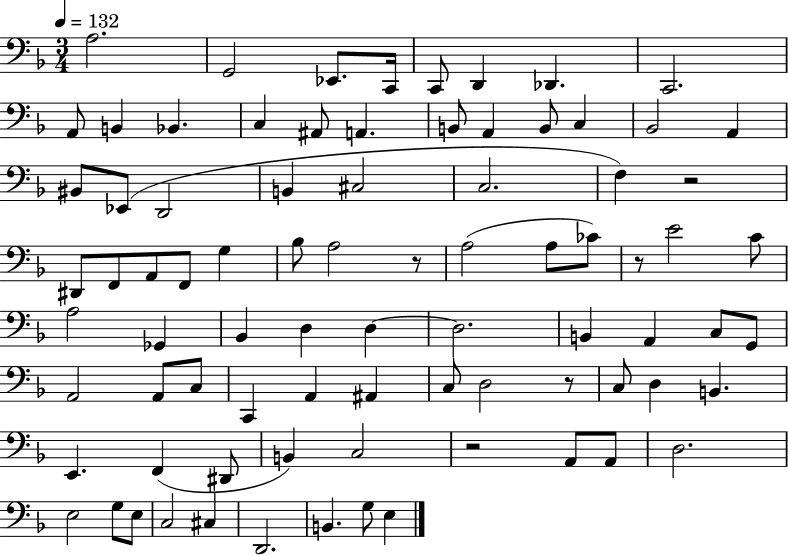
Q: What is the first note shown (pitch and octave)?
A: A3